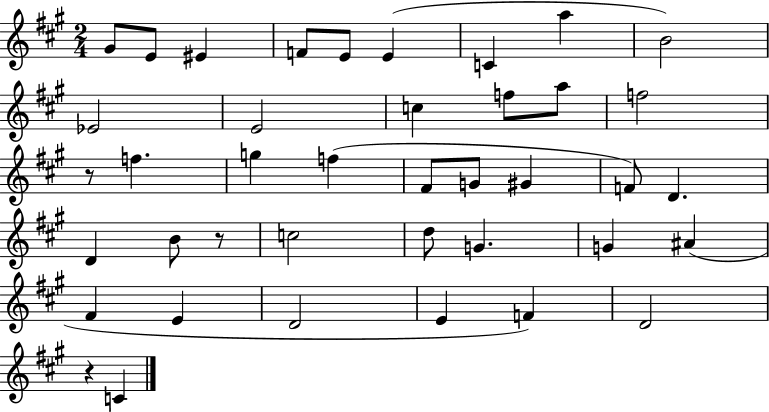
{
  \clef treble
  \numericTimeSignature
  \time 2/4
  \key a \major
  gis'8 e'8 eis'4 | f'8 e'8 e'4( | c'4 a''4 | b'2) | \break ees'2 | e'2 | c''4 f''8 a''8 | f''2 | \break r8 f''4. | g''4 f''4( | fis'8 g'8 gis'4 | f'8) d'4. | \break d'4 b'8 r8 | c''2 | d''8 g'4. | g'4 ais'4( | \break fis'4 e'4 | d'2 | e'4 f'4) | d'2 | \break r4 c'4 | \bar "|."
}